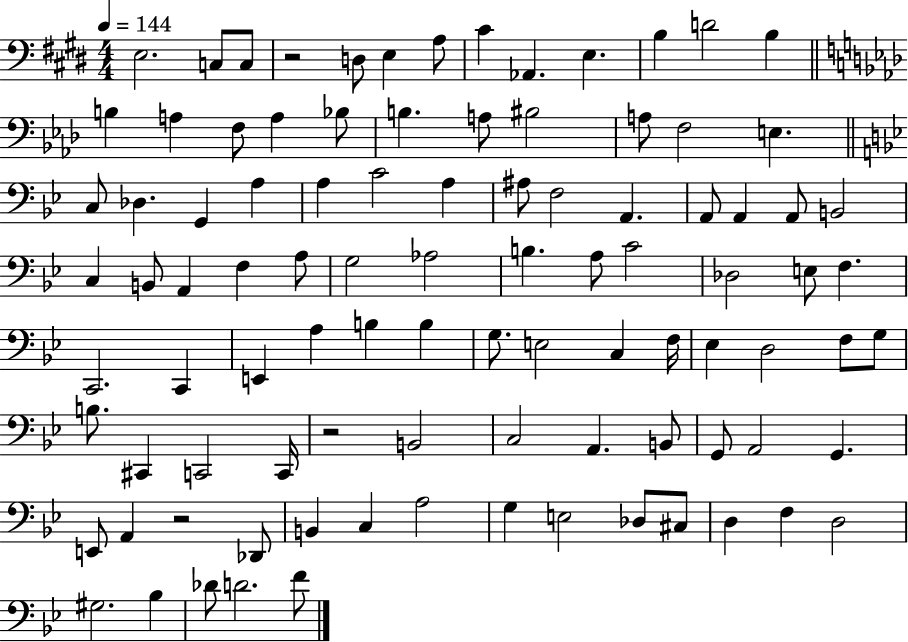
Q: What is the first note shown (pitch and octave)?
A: E3